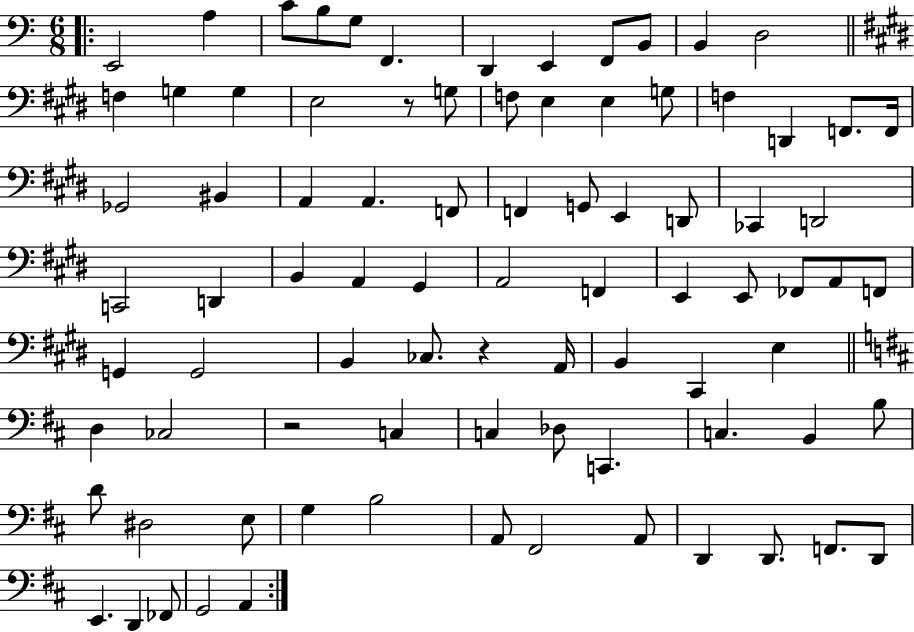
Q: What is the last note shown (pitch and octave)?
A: A2